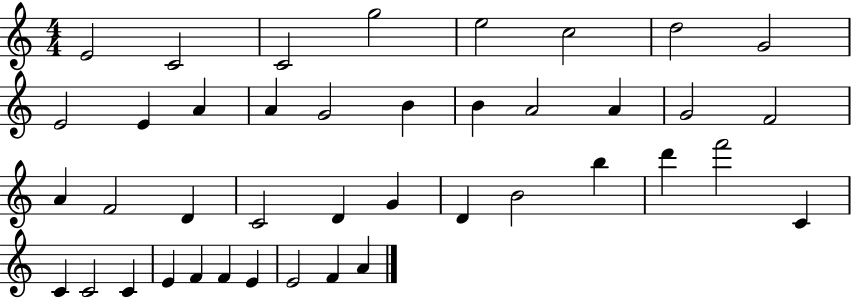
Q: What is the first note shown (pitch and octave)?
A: E4